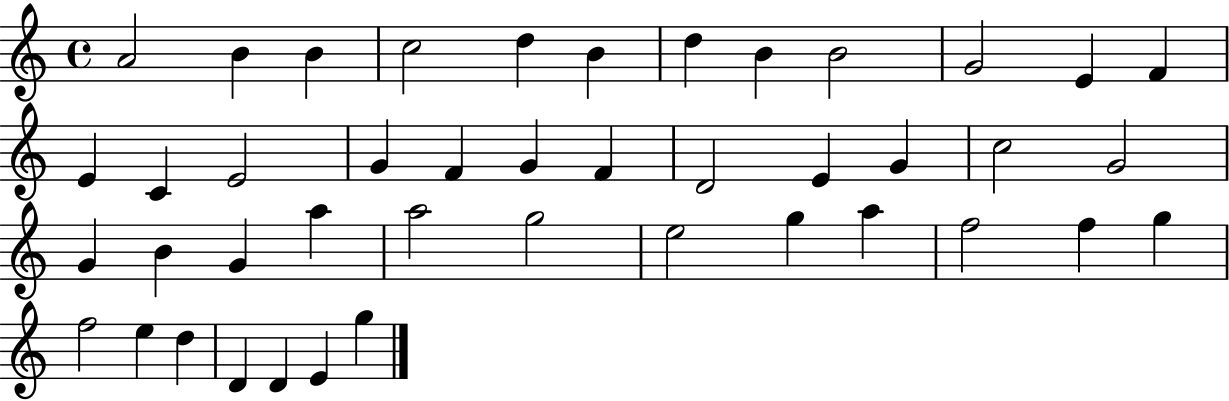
X:1
T:
M:C
L:1/8
K:C
A4 B2 B2 | c4 d2 B2 | d2 B2 B4 | G4 E2 F2 |
E2 C2 E4 | G2 F2 G2 F2 | D4 E2 G2 | c4 G4 |
G2 B2 G2 a2 | a4 g4 | e4 g2 a2 | f4 f2 g2 |
f4 e2 d2 | D2 D2 E2 g2 |]